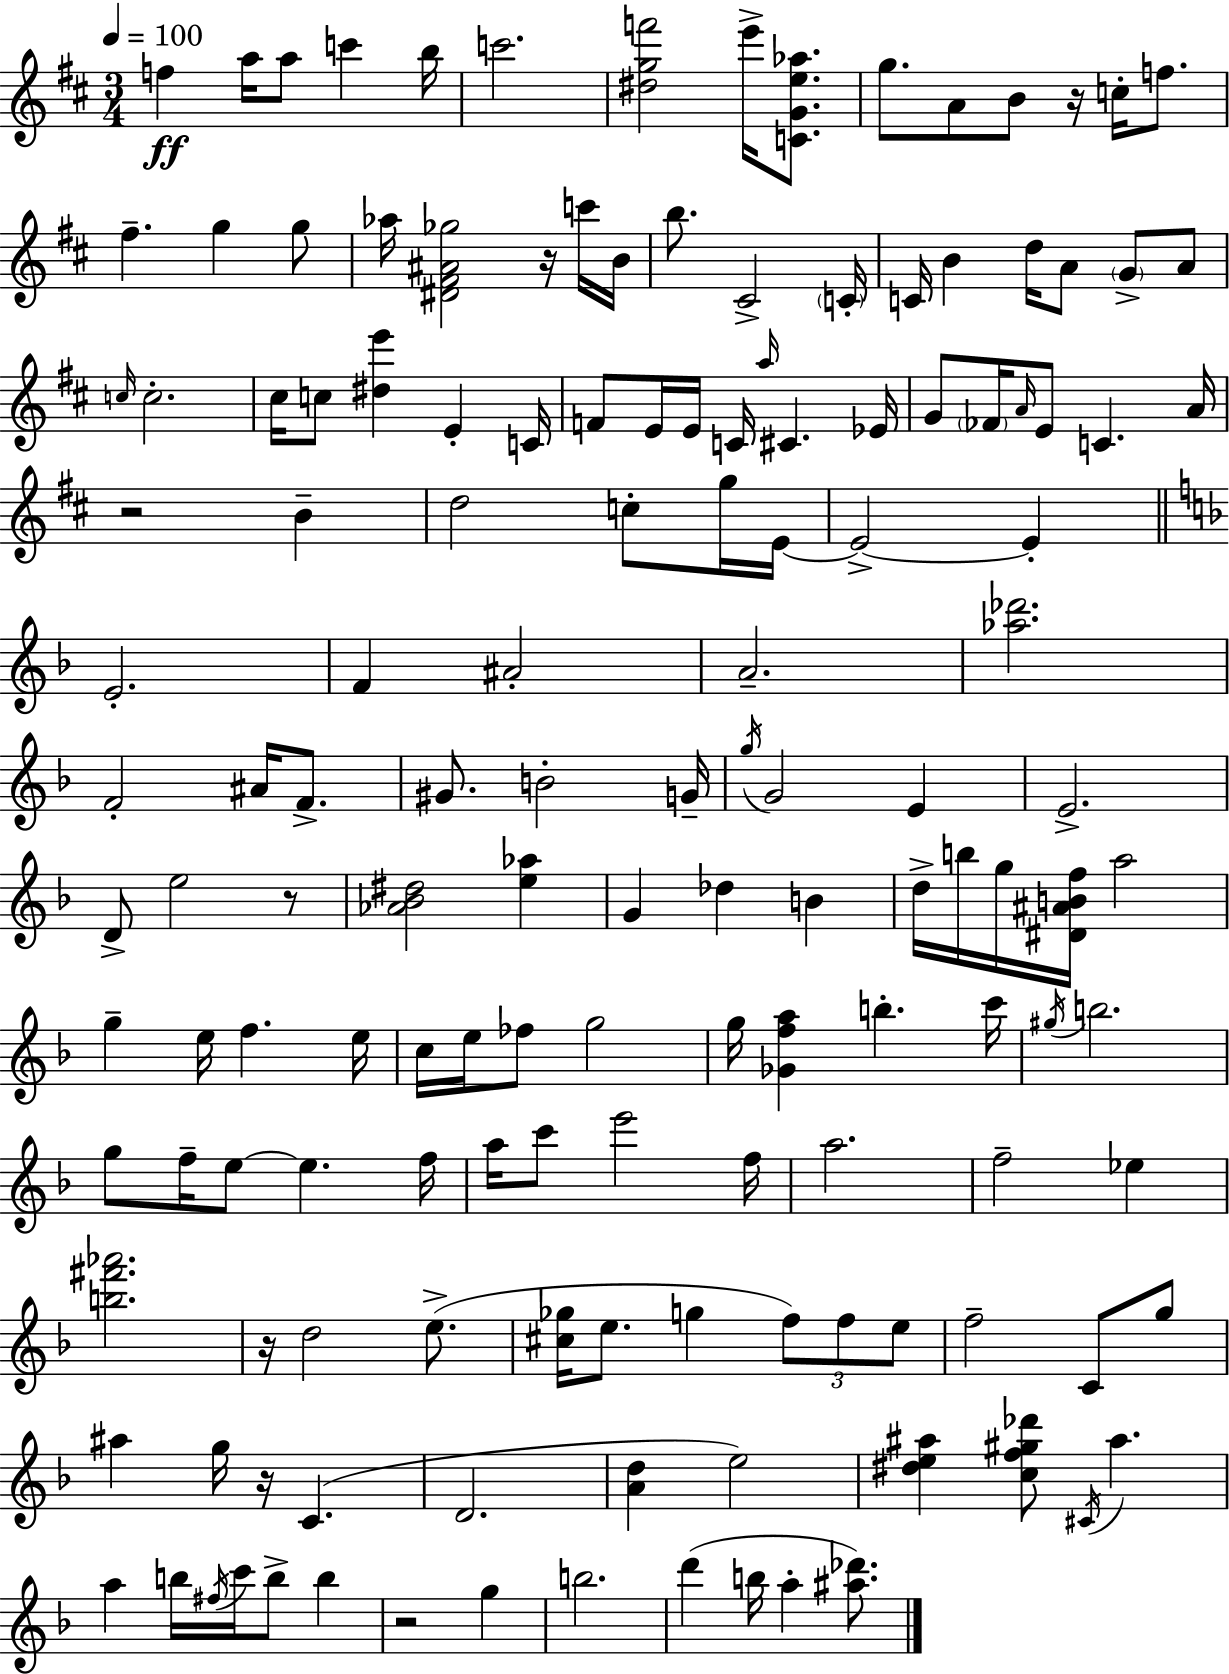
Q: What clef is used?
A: treble